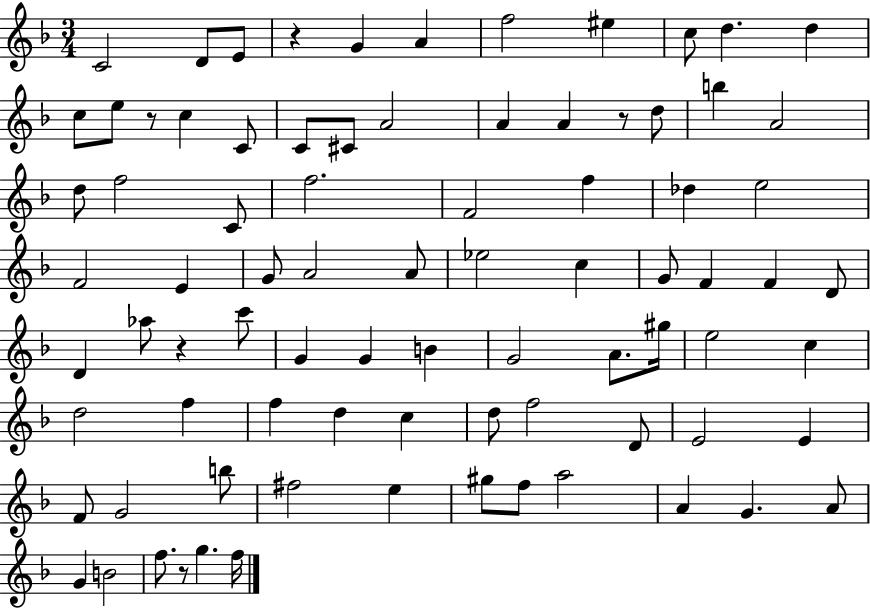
X:1
T:
M:3/4
L:1/8
K:F
C4 D E | z2 G2 A2 | f4 ^e2 | c d3 d2 |
c e z c2 C | C ^C A4 | A2 A2 z d | =b2 A4 |
d f4 C | f6 | F4 f2 | _d2 e4 |
F4 E2 | G A4 A | _e4 c2 | G F2 F2 D |
D2 _a z2 c' | G2 G2 =B2 | G4 A3/2 ^g/2 | e4 c2 |
d4 f2 | f2 d2 c2 | d f4 D | E4 E2 |
F G4 =b | ^f4 e2 | ^g f a4 | A2 G3 A |
G2 =B4 | f3/2 z g3 f/2 |]